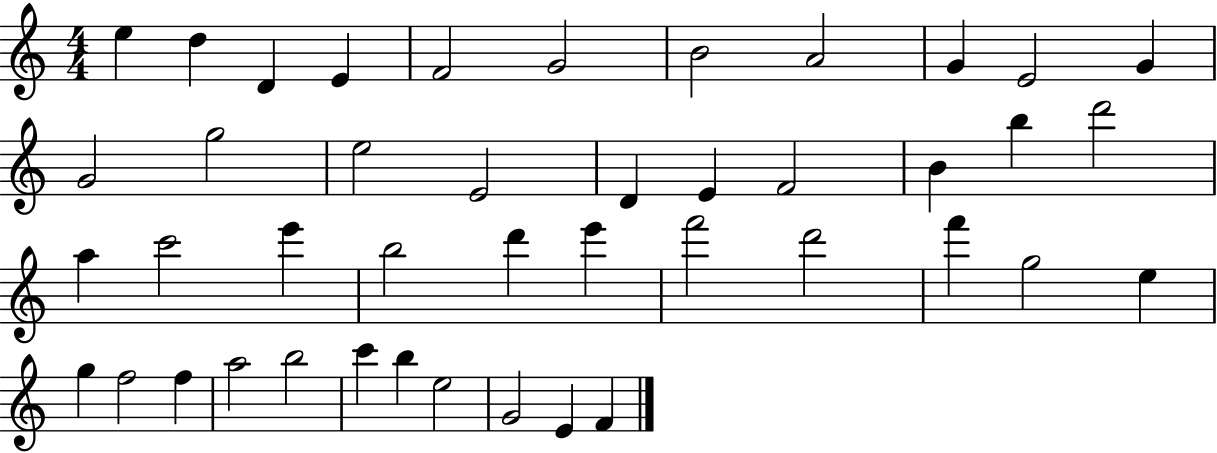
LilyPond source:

{
  \clef treble
  \numericTimeSignature
  \time 4/4
  \key c \major
  e''4 d''4 d'4 e'4 | f'2 g'2 | b'2 a'2 | g'4 e'2 g'4 | \break g'2 g''2 | e''2 e'2 | d'4 e'4 f'2 | b'4 b''4 d'''2 | \break a''4 c'''2 e'''4 | b''2 d'''4 e'''4 | f'''2 d'''2 | f'''4 g''2 e''4 | \break g''4 f''2 f''4 | a''2 b''2 | c'''4 b''4 e''2 | g'2 e'4 f'4 | \break \bar "|."
}